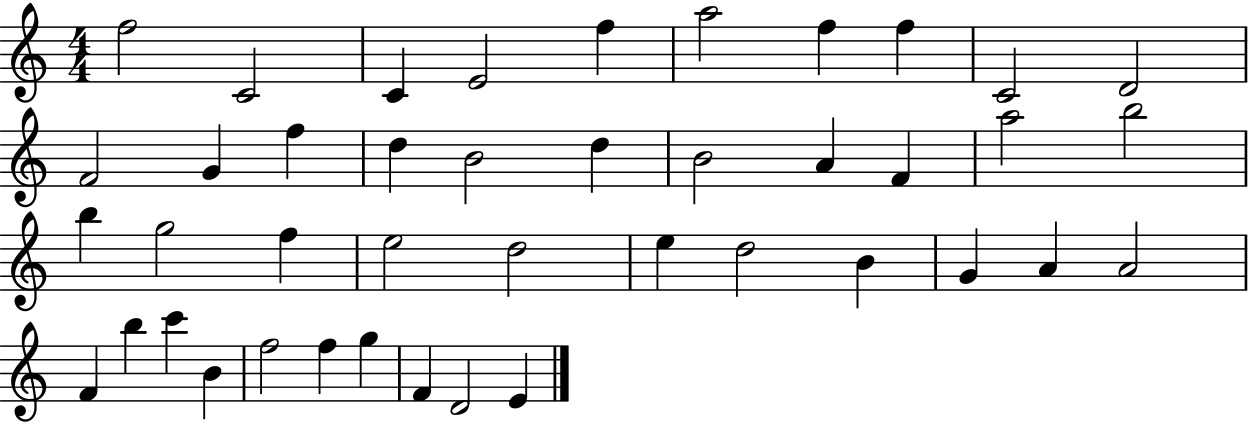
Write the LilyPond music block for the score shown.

{
  \clef treble
  \numericTimeSignature
  \time 4/4
  \key c \major
  f''2 c'2 | c'4 e'2 f''4 | a''2 f''4 f''4 | c'2 d'2 | \break f'2 g'4 f''4 | d''4 b'2 d''4 | b'2 a'4 f'4 | a''2 b''2 | \break b''4 g''2 f''4 | e''2 d''2 | e''4 d''2 b'4 | g'4 a'4 a'2 | \break f'4 b''4 c'''4 b'4 | f''2 f''4 g''4 | f'4 d'2 e'4 | \bar "|."
}